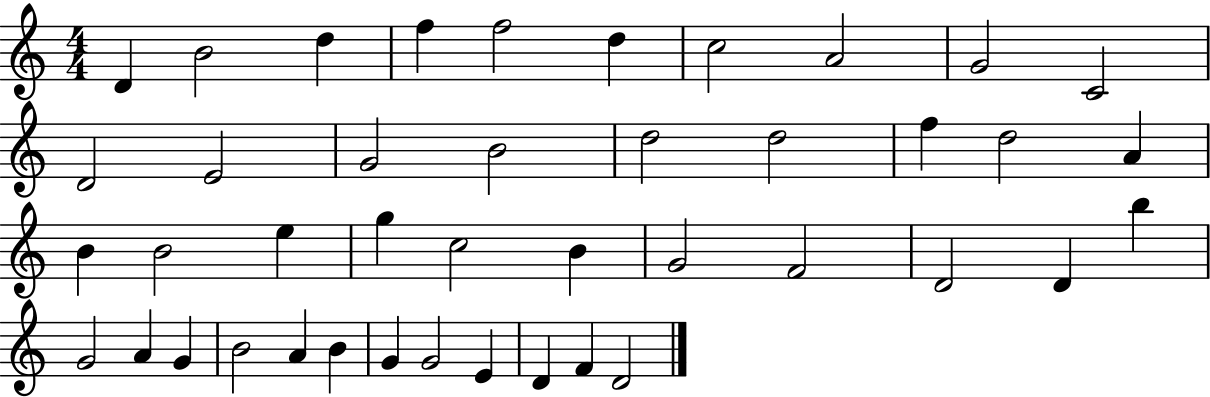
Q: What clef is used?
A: treble